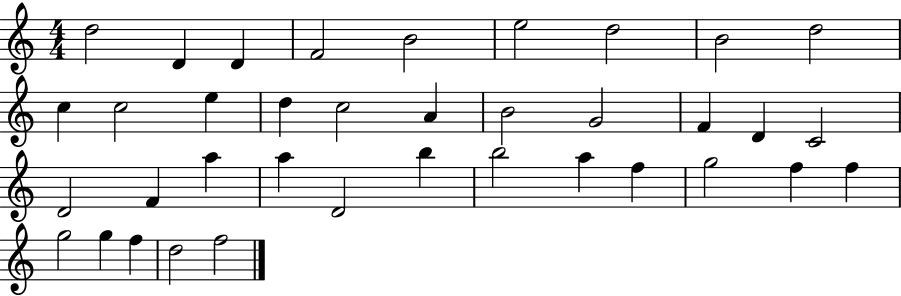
{
  \clef treble
  \numericTimeSignature
  \time 4/4
  \key c \major
  d''2 d'4 d'4 | f'2 b'2 | e''2 d''2 | b'2 d''2 | \break c''4 c''2 e''4 | d''4 c''2 a'4 | b'2 g'2 | f'4 d'4 c'2 | \break d'2 f'4 a''4 | a''4 d'2 b''4 | b''2 a''4 f''4 | g''2 f''4 f''4 | \break g''2 g''4 f''4 | d''2 f''2 | \bar "|."
}